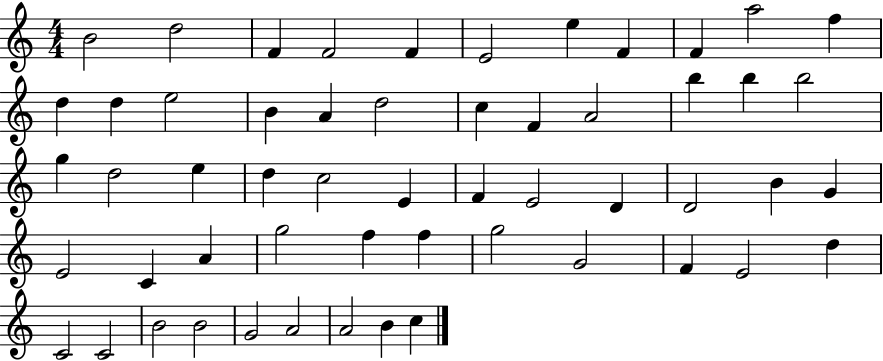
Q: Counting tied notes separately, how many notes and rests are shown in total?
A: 55